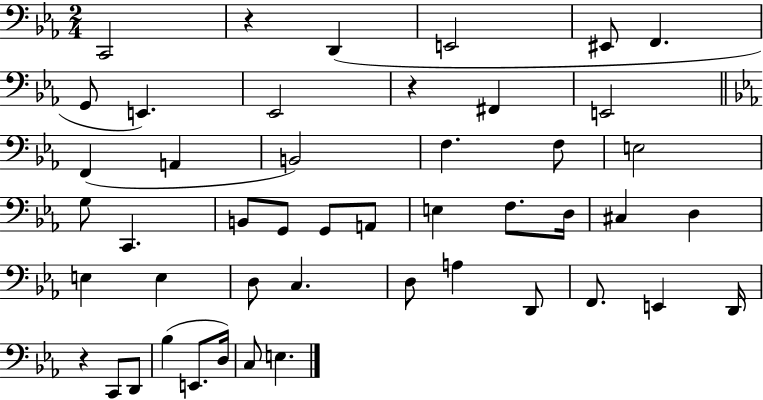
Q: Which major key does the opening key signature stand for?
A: Eb major